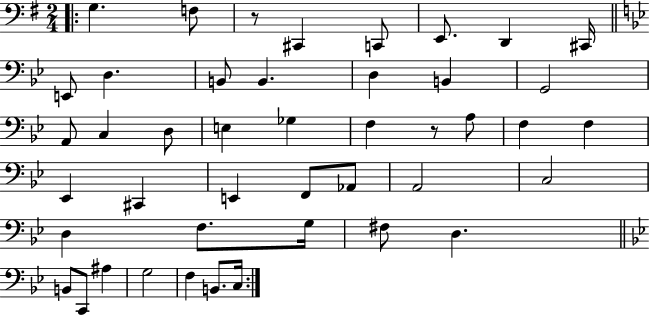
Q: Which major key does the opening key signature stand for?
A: G major